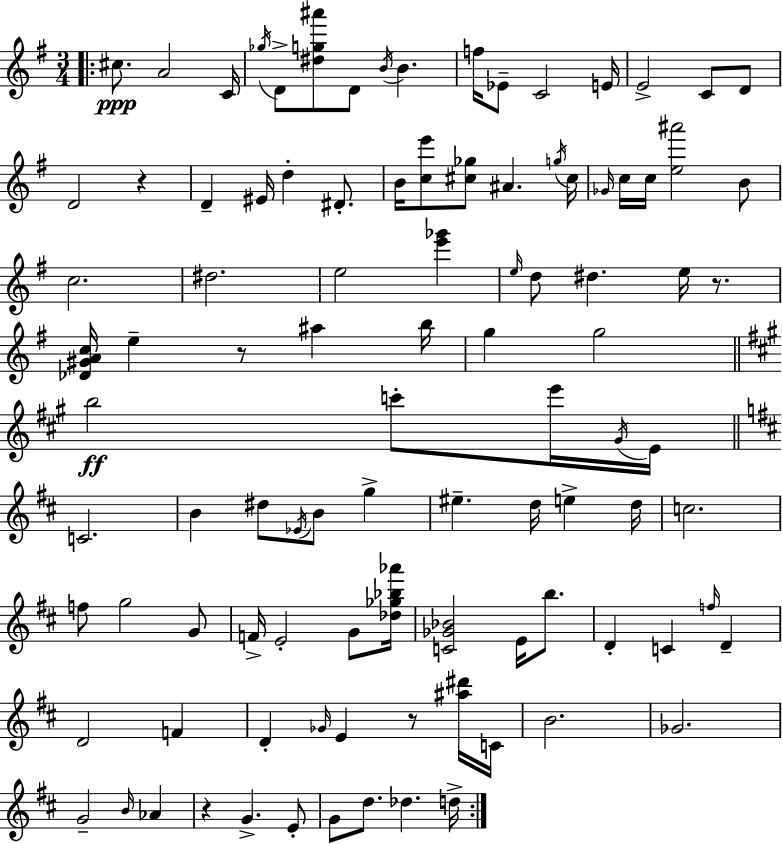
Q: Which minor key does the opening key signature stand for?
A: E minor